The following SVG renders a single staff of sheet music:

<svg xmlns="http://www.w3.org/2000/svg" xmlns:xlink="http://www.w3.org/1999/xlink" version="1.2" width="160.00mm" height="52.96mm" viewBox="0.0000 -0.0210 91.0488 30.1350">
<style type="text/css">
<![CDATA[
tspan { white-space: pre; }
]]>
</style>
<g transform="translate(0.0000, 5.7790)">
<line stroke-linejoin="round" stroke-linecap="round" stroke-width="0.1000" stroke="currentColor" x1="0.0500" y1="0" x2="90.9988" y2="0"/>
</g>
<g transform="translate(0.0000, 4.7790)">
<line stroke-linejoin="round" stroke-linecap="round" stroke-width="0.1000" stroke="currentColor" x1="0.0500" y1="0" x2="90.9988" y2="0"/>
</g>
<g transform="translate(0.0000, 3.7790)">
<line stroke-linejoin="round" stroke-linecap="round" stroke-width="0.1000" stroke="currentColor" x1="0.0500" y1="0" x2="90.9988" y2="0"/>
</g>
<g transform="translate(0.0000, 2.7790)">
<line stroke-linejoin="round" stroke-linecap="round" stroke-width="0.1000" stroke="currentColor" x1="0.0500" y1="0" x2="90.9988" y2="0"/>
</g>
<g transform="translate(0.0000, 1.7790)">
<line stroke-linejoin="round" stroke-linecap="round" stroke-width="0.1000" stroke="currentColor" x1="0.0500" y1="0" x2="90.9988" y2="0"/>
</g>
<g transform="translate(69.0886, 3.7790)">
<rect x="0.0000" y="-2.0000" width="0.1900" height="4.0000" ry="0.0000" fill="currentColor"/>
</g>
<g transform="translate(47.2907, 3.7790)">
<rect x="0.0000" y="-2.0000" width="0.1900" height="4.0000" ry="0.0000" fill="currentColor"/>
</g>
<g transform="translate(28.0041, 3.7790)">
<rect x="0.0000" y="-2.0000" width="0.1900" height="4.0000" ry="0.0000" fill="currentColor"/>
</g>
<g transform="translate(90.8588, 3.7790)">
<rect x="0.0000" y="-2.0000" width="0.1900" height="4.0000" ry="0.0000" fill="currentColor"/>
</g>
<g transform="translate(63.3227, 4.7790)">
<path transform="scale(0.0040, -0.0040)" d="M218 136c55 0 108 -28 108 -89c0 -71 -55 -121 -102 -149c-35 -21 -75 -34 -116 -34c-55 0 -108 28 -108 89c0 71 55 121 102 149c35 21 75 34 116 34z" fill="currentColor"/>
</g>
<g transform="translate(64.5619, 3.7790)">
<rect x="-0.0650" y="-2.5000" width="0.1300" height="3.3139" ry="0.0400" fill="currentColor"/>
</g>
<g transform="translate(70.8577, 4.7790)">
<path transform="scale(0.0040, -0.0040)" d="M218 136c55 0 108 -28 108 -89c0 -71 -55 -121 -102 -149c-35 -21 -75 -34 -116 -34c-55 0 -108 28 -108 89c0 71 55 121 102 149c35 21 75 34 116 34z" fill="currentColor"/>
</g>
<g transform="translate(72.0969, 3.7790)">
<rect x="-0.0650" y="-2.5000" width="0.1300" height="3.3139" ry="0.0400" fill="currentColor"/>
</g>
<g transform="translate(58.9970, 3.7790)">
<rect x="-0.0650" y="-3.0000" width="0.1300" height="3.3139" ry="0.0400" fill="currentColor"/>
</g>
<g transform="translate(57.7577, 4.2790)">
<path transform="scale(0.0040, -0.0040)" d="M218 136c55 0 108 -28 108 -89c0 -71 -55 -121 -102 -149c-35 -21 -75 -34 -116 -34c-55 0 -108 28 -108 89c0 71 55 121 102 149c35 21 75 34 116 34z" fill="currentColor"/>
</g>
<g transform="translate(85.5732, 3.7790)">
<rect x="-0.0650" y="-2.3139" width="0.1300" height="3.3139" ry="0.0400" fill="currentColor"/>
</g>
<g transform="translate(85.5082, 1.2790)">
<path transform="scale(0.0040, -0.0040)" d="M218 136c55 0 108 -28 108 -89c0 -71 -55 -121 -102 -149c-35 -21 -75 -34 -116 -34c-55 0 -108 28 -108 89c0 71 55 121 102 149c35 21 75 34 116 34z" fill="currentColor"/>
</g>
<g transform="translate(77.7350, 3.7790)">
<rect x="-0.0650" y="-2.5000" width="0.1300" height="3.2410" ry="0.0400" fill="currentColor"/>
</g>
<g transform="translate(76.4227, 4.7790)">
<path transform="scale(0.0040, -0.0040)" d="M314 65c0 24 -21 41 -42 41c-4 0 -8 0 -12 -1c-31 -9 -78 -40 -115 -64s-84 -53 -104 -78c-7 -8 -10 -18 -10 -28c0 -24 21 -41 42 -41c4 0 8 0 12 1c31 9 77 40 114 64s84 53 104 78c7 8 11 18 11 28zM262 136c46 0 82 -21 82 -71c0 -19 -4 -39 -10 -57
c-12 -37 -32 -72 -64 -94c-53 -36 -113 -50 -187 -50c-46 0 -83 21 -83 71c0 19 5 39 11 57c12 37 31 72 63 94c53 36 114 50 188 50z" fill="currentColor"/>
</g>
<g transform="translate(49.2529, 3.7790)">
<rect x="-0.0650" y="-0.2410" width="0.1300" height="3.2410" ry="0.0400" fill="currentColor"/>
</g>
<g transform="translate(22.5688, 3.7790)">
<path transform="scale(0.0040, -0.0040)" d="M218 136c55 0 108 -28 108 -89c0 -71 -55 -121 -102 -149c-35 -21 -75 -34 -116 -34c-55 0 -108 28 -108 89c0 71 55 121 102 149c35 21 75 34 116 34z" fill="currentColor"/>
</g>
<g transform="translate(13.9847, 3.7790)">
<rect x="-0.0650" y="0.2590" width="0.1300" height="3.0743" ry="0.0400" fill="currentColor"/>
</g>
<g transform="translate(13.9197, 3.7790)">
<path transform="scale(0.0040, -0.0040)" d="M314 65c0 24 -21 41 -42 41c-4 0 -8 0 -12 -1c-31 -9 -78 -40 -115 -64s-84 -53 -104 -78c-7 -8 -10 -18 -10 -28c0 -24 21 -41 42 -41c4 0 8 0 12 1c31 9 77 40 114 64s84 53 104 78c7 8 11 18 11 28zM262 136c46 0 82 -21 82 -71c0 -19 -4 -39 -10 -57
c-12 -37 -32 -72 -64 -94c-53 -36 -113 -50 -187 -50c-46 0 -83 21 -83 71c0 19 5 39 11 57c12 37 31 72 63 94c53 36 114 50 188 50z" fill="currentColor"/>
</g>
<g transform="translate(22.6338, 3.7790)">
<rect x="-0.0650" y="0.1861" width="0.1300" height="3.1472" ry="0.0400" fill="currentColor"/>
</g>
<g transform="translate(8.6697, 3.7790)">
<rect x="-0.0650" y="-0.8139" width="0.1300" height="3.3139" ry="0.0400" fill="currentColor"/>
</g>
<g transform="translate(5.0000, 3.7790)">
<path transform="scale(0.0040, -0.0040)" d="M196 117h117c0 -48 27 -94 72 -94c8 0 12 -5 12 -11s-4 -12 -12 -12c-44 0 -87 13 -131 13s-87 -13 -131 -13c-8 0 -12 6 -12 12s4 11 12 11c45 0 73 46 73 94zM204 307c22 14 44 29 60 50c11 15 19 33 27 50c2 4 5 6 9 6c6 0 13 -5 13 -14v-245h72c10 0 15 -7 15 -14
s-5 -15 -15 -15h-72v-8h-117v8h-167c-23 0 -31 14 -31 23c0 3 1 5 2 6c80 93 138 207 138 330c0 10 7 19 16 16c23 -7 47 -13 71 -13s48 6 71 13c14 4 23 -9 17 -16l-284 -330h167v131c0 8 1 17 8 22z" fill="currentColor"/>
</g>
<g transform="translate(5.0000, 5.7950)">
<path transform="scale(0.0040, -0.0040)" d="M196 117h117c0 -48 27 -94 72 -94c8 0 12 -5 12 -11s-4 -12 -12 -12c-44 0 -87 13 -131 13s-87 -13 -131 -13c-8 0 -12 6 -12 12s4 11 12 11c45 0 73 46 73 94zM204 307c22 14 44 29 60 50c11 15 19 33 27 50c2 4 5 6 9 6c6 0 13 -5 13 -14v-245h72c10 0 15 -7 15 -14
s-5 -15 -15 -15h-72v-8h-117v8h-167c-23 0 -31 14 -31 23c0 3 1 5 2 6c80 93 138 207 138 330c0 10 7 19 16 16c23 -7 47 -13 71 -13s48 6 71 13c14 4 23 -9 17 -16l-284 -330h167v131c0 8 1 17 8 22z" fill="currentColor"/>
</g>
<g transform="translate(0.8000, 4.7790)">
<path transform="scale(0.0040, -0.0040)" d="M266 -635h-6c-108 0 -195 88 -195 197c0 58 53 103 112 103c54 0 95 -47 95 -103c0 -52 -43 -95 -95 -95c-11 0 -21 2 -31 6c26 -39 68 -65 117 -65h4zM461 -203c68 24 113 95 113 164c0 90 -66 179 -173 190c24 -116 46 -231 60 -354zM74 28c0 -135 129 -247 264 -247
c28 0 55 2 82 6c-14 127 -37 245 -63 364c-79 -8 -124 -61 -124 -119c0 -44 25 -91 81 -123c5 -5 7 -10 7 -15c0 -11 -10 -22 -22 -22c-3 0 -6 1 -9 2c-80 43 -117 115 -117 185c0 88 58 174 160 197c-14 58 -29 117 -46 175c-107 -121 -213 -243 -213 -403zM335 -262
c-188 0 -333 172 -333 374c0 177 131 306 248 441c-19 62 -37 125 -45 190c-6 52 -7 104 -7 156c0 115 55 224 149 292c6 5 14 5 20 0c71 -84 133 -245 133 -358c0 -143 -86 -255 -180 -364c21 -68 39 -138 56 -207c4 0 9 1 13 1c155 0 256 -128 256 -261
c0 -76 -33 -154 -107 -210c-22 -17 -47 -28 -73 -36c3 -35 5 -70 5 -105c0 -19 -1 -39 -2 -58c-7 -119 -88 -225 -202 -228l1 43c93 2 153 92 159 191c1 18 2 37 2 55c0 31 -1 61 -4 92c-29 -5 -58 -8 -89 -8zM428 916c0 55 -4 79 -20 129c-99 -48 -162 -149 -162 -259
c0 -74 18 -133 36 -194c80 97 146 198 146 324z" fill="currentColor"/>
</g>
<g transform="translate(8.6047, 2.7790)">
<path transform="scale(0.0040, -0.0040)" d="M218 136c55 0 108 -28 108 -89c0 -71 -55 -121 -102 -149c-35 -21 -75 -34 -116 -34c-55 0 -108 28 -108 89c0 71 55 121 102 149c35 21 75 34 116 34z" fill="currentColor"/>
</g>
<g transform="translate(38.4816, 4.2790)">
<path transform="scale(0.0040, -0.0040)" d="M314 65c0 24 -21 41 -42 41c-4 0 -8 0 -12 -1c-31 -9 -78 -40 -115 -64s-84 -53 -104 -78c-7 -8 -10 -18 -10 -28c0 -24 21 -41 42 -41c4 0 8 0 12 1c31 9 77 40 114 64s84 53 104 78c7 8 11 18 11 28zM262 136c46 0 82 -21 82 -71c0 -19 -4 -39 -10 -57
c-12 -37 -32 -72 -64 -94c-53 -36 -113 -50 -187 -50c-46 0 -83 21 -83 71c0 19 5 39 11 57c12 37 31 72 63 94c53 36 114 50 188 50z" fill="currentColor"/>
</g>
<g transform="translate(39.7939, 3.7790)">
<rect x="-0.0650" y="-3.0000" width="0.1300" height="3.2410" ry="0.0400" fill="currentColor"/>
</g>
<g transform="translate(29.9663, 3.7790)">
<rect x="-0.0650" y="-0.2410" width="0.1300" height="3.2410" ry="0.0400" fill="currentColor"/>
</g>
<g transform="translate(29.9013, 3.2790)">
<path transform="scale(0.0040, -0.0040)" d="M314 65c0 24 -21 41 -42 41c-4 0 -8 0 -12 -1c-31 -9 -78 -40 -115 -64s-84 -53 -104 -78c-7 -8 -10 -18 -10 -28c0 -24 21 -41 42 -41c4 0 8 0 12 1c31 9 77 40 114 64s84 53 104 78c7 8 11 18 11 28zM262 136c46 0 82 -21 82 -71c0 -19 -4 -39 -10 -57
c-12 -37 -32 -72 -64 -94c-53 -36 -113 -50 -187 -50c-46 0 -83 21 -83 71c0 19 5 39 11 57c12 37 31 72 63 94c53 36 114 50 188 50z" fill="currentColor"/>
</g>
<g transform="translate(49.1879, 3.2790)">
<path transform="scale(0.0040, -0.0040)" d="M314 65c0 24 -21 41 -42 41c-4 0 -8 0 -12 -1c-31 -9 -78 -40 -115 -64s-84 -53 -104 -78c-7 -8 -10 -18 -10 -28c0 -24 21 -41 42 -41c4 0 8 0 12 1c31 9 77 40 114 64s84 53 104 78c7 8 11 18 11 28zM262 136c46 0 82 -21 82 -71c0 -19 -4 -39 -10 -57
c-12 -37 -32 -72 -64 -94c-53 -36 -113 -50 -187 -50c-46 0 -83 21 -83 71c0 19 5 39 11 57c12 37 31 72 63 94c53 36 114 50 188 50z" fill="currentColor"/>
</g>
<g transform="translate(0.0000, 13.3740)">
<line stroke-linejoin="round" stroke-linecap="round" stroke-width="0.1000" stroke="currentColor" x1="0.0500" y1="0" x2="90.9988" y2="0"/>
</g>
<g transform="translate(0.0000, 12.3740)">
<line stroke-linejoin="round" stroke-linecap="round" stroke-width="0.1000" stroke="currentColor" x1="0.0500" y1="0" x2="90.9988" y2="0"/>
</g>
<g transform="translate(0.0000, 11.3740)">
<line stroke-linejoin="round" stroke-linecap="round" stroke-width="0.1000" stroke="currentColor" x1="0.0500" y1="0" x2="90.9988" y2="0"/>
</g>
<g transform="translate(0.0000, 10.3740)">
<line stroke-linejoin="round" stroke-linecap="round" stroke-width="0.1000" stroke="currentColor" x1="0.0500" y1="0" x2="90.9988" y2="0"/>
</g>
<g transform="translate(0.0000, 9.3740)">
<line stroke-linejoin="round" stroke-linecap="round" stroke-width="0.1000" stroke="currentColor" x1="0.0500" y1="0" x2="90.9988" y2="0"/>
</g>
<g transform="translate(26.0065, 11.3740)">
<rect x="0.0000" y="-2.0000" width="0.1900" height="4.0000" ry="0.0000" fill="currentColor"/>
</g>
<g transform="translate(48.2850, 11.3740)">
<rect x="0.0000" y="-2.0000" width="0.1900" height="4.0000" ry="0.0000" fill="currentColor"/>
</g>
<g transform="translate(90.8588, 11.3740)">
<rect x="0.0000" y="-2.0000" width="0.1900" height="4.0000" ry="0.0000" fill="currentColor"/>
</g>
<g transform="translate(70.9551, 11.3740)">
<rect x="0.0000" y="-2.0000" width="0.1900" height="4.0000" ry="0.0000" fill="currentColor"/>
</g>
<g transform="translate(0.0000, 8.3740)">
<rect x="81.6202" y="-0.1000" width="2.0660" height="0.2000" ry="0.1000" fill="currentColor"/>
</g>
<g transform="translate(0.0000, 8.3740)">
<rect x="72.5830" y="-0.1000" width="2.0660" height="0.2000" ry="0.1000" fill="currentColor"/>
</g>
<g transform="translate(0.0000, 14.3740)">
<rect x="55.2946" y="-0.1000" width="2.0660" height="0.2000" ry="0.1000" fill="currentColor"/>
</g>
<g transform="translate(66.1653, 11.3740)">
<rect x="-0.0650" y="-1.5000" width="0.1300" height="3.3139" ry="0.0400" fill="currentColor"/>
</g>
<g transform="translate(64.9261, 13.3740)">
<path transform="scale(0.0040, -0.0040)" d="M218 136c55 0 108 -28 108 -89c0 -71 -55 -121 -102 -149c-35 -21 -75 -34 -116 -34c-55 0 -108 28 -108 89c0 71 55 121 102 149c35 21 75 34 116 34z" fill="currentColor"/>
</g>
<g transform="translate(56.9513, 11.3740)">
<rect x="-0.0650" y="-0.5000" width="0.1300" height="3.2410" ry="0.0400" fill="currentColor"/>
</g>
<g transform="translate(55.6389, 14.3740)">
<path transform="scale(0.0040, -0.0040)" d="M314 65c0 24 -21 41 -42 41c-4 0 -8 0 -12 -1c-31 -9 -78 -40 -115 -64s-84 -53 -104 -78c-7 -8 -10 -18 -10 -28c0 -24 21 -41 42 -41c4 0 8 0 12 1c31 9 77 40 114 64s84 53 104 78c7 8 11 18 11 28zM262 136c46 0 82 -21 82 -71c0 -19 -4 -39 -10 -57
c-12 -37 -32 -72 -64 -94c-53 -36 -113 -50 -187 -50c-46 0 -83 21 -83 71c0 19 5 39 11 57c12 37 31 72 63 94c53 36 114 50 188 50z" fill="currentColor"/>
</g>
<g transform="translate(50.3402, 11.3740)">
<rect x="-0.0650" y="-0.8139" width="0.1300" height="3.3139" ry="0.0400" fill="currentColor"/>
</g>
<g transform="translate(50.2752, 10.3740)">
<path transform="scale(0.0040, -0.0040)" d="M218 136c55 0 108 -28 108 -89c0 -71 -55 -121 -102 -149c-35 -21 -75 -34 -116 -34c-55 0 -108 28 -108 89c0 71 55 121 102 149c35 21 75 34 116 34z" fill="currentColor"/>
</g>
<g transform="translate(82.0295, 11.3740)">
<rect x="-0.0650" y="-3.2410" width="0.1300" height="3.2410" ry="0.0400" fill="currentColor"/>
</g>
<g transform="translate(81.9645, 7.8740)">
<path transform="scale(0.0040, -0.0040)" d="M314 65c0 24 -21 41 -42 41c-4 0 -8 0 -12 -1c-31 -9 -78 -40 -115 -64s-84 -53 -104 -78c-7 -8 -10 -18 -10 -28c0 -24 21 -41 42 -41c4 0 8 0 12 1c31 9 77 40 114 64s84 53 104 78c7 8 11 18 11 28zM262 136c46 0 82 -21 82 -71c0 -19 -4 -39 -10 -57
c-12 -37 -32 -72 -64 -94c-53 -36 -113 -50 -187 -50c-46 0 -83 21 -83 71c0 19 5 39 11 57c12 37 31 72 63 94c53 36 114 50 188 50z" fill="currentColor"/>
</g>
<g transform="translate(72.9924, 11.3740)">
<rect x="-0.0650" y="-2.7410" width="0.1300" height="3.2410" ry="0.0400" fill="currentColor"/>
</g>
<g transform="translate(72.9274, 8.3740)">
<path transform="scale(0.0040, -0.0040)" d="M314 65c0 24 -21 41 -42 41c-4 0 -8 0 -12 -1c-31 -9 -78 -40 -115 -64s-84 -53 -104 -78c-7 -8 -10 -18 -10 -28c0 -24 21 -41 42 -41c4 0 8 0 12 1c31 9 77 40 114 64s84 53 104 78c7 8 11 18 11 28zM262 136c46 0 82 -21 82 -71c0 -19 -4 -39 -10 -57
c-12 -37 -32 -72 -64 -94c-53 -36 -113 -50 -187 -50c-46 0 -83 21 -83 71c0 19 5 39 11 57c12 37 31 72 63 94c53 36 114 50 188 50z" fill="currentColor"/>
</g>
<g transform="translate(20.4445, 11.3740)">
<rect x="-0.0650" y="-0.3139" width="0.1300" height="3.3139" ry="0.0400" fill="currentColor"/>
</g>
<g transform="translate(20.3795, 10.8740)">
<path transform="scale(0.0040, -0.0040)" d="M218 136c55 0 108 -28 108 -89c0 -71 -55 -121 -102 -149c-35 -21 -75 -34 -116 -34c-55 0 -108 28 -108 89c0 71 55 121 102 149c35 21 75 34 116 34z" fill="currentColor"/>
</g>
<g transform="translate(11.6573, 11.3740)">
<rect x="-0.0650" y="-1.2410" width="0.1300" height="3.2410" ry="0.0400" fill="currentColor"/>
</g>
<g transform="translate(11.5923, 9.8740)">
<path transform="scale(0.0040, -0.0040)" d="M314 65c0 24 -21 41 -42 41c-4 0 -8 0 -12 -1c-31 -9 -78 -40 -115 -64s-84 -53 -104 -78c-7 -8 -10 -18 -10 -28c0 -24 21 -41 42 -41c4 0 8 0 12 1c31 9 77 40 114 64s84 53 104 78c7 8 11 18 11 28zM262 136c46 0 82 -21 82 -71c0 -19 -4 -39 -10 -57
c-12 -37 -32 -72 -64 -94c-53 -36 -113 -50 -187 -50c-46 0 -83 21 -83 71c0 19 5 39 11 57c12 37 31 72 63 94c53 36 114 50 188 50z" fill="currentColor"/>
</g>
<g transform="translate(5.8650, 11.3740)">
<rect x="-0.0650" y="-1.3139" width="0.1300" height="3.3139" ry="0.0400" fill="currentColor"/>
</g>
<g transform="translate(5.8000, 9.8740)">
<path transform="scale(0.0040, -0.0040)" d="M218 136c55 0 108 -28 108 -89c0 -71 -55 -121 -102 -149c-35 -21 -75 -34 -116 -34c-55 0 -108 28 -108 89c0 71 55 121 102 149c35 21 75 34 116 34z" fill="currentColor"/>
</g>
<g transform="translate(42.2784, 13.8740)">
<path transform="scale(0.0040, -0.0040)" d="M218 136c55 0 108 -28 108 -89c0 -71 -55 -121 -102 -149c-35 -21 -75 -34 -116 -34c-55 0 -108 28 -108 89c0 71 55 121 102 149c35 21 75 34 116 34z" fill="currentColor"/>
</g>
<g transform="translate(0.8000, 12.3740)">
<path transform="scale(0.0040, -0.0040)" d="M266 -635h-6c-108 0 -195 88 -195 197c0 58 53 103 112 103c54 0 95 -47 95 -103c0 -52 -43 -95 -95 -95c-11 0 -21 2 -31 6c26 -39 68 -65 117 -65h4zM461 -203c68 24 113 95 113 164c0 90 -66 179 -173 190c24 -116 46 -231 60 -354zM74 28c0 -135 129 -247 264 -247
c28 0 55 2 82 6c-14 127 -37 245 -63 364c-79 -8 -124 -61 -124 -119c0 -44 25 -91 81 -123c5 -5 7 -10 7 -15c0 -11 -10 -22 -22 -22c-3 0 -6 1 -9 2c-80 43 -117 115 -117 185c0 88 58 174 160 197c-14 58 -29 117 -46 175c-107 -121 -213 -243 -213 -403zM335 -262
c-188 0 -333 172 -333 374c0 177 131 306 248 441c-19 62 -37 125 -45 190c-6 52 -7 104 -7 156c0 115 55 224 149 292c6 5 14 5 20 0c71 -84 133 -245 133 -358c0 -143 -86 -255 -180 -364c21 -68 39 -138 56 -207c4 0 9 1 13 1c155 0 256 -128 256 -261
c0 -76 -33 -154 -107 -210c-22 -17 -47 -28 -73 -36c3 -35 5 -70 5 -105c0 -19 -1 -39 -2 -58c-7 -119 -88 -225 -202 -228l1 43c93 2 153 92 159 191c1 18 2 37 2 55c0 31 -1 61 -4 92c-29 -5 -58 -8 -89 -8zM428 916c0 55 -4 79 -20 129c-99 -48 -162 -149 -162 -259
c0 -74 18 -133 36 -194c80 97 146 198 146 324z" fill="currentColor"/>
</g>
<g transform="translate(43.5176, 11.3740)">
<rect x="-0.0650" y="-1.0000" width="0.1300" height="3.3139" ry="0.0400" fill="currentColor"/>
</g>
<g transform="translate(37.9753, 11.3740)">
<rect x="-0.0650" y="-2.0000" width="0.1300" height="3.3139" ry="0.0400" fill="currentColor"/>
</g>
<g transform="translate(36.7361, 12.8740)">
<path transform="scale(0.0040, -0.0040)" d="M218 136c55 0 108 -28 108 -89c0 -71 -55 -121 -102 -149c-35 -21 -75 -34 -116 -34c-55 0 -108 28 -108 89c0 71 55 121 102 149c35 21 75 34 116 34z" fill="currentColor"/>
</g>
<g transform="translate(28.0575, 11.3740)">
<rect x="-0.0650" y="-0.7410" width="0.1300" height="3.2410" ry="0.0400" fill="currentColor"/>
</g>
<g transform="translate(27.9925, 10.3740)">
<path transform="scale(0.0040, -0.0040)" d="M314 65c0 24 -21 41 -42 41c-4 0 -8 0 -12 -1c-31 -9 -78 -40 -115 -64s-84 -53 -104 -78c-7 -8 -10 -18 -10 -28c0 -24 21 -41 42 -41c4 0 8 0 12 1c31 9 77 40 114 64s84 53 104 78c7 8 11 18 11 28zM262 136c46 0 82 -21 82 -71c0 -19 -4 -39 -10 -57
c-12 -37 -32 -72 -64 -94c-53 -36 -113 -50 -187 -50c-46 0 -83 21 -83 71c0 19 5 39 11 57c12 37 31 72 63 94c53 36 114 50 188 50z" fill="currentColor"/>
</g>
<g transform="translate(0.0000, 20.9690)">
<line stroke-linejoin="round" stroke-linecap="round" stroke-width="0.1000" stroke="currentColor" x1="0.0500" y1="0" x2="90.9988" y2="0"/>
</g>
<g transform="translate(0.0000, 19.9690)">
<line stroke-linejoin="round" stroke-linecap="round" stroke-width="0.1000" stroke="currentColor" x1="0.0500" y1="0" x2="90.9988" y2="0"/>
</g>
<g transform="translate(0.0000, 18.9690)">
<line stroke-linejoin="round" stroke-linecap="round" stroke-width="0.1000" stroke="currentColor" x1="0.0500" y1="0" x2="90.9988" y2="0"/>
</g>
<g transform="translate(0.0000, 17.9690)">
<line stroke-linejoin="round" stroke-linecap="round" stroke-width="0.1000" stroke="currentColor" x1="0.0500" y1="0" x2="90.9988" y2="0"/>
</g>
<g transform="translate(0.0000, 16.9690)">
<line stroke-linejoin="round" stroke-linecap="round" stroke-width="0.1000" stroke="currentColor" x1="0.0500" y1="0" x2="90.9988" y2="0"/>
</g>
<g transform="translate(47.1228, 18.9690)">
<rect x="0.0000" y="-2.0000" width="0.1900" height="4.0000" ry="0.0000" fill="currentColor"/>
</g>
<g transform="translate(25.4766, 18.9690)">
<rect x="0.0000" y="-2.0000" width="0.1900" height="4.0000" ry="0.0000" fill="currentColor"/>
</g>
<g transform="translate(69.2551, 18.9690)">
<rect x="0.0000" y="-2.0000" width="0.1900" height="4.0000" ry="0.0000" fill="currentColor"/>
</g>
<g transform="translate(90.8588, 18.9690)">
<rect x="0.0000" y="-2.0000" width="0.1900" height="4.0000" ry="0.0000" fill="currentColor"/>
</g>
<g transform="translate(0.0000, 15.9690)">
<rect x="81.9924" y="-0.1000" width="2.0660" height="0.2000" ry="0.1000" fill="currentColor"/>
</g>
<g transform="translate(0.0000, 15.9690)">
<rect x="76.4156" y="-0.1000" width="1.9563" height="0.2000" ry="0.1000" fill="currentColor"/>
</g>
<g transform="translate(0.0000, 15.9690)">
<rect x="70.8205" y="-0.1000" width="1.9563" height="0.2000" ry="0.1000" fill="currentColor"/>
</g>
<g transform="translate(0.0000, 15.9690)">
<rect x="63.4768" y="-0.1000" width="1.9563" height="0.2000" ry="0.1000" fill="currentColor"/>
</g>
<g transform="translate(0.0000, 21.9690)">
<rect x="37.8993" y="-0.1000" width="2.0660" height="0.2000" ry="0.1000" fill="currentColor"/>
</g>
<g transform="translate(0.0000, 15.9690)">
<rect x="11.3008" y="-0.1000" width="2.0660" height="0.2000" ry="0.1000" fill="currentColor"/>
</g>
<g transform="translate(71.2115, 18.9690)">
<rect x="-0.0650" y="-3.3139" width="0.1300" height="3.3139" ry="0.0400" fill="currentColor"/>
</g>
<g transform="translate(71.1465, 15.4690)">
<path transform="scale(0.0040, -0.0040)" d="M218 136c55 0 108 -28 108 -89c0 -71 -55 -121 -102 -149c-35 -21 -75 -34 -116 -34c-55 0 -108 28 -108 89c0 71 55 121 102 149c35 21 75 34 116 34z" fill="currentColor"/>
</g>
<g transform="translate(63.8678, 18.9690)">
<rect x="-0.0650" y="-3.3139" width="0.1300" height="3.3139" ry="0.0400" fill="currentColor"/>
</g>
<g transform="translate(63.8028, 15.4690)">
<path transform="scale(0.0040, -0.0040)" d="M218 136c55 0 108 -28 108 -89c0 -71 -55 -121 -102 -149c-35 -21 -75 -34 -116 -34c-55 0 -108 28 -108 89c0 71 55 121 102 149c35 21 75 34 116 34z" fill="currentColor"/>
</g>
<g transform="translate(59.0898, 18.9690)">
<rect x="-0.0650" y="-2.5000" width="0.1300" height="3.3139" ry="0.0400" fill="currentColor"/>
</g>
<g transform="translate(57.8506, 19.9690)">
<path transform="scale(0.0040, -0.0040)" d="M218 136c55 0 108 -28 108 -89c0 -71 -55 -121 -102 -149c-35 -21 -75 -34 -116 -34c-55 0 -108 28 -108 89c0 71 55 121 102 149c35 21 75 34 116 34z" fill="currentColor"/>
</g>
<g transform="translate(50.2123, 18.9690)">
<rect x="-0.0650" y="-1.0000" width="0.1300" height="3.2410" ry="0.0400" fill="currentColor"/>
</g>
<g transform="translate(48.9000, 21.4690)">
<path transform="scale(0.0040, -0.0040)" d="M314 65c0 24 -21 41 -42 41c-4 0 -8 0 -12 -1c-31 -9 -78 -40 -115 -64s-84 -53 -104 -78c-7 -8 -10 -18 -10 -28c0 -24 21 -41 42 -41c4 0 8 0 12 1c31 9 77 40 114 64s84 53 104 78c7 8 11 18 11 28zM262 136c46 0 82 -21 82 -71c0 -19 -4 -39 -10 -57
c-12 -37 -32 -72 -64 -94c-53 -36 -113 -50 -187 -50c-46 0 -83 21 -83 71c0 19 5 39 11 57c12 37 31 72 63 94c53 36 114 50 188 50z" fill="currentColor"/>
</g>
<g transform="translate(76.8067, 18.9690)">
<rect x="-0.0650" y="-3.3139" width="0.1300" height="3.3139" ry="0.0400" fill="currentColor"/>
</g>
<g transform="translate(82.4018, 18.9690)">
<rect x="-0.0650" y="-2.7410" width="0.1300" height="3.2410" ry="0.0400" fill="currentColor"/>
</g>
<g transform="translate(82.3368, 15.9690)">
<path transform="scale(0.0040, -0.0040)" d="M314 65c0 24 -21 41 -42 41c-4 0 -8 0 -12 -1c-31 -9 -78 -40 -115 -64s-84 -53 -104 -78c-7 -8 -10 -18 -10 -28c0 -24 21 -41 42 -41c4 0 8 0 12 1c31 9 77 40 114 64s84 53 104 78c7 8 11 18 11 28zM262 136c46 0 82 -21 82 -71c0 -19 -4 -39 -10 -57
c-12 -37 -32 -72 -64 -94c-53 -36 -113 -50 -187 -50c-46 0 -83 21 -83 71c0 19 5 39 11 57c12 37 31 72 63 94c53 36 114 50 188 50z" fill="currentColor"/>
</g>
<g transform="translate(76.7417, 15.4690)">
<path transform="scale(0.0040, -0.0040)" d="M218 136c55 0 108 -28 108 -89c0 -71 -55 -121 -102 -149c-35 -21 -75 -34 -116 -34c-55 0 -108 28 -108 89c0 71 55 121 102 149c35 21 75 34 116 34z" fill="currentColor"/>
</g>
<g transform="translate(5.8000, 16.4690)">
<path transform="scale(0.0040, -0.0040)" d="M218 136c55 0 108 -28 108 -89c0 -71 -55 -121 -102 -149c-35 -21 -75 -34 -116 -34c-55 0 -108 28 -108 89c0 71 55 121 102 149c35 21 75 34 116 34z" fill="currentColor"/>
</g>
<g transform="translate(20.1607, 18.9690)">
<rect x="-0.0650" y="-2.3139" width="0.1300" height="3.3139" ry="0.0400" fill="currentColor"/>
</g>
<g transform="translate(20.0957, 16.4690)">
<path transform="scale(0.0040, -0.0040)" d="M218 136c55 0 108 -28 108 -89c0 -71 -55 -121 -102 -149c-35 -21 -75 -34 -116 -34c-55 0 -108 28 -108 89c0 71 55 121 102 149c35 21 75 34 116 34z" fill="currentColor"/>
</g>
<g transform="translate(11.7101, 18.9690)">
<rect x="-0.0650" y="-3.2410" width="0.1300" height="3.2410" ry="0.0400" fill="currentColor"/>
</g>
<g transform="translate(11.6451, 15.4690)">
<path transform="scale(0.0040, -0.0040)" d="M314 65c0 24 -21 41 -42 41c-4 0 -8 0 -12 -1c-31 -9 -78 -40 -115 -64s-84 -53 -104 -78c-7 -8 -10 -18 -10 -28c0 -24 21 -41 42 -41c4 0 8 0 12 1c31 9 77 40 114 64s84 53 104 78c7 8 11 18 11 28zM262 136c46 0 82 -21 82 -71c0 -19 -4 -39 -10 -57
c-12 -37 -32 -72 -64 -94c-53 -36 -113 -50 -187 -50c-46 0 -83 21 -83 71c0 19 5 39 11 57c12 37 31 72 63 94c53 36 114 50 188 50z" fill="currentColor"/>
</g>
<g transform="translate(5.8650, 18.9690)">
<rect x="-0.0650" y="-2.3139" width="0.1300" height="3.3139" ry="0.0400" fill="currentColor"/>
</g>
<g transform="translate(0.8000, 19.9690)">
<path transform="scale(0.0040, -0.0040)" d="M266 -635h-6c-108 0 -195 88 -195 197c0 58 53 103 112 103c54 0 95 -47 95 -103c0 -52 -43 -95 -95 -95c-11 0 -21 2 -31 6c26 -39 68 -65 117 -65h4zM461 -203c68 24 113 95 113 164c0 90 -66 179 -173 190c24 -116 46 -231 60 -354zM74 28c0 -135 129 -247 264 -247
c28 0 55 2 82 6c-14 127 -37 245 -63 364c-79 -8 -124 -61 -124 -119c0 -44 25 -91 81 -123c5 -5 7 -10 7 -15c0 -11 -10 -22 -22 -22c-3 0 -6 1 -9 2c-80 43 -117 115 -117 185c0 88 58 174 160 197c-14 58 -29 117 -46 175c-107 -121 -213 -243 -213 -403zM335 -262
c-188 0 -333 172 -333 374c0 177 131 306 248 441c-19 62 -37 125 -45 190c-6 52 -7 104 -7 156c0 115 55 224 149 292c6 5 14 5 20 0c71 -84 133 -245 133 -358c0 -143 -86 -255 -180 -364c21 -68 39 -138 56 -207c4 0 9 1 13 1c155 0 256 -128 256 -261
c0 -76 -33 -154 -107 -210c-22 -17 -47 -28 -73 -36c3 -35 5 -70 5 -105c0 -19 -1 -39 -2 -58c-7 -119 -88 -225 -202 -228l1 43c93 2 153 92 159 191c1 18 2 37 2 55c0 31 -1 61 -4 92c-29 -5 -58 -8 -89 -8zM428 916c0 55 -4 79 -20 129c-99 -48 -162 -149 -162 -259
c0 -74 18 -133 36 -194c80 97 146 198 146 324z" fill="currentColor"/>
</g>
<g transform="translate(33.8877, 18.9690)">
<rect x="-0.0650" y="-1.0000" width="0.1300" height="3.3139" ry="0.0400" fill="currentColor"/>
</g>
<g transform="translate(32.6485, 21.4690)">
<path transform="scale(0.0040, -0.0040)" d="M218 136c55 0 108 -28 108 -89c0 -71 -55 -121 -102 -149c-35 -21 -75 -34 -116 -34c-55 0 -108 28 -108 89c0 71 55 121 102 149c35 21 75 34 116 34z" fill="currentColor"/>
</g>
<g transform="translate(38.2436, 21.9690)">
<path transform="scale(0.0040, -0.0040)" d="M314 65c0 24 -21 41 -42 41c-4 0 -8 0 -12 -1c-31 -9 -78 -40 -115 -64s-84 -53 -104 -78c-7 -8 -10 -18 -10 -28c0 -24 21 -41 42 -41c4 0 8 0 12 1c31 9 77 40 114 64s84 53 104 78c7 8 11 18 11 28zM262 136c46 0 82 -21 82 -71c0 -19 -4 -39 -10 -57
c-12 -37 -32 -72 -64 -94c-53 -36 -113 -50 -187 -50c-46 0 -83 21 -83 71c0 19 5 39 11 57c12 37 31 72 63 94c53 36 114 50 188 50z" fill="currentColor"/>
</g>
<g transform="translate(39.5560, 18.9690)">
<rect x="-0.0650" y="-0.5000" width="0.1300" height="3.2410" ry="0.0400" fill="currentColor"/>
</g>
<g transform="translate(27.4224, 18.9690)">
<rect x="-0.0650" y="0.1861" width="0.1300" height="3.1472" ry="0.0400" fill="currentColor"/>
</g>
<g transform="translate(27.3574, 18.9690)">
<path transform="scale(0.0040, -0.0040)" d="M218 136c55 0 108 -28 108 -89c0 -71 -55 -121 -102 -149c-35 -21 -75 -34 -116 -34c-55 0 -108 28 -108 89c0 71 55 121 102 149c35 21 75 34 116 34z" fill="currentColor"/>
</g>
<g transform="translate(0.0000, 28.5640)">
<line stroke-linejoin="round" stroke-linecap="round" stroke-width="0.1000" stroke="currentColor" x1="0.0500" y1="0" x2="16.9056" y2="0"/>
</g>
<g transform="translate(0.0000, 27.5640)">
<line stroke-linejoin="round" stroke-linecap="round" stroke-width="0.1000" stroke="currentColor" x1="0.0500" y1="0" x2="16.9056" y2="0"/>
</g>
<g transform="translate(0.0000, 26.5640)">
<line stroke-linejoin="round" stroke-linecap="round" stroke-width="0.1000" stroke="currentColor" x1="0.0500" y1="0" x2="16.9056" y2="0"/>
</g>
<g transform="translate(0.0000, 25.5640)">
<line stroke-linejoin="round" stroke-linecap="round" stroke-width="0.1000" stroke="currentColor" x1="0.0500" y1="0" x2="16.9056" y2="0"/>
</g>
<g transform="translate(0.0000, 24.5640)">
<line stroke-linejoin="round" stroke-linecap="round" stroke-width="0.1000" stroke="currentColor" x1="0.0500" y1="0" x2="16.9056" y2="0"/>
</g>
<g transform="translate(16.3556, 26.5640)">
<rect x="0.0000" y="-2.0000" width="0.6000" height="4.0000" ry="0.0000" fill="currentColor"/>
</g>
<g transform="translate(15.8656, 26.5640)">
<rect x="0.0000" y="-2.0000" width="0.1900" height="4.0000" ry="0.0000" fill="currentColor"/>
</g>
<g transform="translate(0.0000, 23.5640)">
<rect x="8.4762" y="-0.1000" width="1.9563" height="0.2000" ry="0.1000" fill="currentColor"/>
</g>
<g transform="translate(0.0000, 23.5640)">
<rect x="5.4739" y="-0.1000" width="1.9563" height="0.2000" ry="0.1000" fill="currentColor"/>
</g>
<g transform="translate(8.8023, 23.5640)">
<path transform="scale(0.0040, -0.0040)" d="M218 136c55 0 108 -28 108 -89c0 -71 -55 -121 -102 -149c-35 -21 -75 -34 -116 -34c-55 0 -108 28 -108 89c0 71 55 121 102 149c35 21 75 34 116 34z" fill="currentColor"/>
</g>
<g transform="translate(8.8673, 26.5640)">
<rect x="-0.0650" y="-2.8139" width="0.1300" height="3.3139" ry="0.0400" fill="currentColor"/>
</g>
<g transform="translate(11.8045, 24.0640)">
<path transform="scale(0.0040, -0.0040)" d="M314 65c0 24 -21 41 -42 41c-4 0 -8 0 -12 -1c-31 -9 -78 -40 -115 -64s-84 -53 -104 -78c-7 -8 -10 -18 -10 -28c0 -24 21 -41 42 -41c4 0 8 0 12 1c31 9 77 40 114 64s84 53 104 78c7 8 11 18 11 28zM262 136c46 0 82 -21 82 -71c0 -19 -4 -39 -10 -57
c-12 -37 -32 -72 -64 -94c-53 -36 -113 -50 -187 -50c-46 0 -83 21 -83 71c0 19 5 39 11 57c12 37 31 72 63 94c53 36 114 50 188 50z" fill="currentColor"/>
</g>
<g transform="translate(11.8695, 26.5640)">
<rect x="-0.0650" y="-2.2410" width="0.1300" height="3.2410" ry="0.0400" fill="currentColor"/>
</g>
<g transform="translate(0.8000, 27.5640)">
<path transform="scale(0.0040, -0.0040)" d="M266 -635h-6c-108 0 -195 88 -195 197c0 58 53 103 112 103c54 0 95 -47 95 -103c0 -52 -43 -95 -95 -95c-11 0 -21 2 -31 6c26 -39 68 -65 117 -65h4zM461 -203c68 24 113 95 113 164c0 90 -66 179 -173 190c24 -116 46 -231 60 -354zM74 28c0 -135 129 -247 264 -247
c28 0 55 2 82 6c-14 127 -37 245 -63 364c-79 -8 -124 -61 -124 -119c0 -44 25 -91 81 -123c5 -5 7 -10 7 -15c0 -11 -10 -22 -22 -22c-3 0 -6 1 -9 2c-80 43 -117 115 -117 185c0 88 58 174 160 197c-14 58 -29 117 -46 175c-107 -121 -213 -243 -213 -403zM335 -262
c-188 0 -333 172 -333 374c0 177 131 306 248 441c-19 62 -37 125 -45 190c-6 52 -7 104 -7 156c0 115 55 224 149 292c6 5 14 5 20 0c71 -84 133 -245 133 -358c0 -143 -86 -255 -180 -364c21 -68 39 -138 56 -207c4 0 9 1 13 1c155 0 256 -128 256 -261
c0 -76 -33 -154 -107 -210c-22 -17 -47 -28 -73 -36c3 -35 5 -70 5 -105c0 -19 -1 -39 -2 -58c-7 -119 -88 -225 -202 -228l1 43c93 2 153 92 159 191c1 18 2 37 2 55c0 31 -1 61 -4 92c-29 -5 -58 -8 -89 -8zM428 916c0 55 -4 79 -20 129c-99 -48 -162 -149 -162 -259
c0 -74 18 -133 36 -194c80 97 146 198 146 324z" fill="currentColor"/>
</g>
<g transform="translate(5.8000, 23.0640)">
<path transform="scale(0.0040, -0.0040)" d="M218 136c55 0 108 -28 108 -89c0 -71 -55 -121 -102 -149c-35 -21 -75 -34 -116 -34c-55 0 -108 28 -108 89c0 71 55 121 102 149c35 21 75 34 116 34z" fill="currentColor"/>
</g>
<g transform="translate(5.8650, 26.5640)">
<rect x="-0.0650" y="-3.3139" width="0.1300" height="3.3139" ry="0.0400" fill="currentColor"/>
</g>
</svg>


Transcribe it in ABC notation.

X:1
T:
M:4/4
L:1/8
K:C
d2 B4 B2 | c4 A4 | c4 A2 G2 | G2 G4 g2 |
e2 e4 c2 | d4 F2 D2 | d2 C4 E2 | a4 b4 |
g2 b4 g2 | B2 D2 C4 | D4 G2 b2 | b2 b2 a4 |
b2 a2 g4 |]